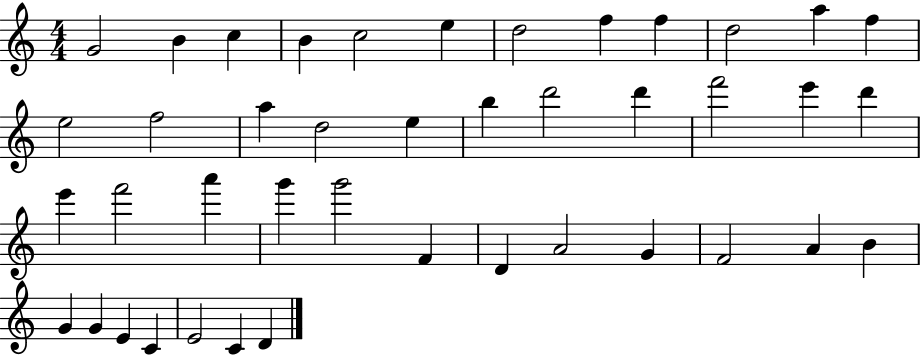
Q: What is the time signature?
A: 4/4